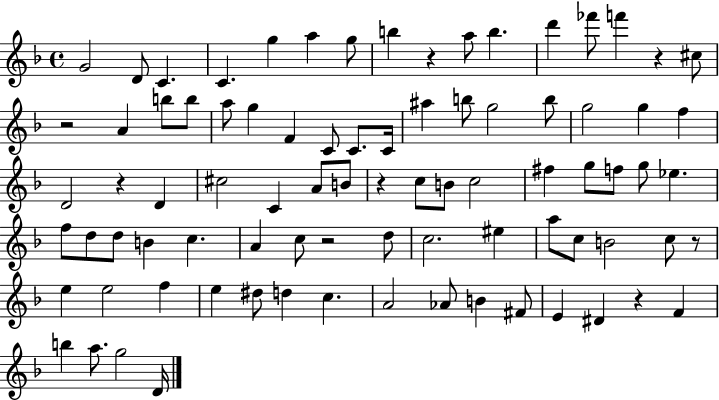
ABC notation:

X:1
T:
M:C
L:1/8
K:F
G4 D C3 | C3 g2 a2 g | =b2 z2 a =b3 | d'2 _f' =f'2 z2 ^c |
z4 A2 =b =b | a g2 F2 C C3/2 C/2 | ^a2 =b g4 =b | g4 g2 f2 |
D4 z2 D2 | ^c4 =C2 A =B | z2 c =B c4 | ^f2 g =f g _e3 |
f d d =B2 c3 | A2 c z4 d | c6 ^e2 | a c =B4 c z |
e2 e4 f2 | e2 ^d =d2 c3 | A4 _A =B2 ^F | E2 ^D2 z2 F2 |
=b2 a3/2 g4 D/2 |]